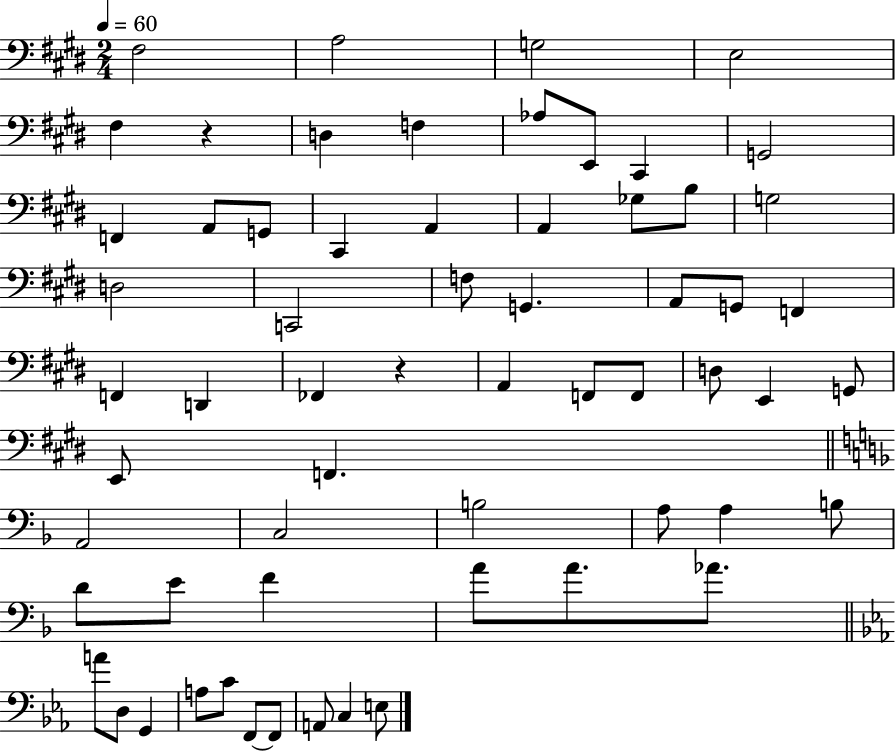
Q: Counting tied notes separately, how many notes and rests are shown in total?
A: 62